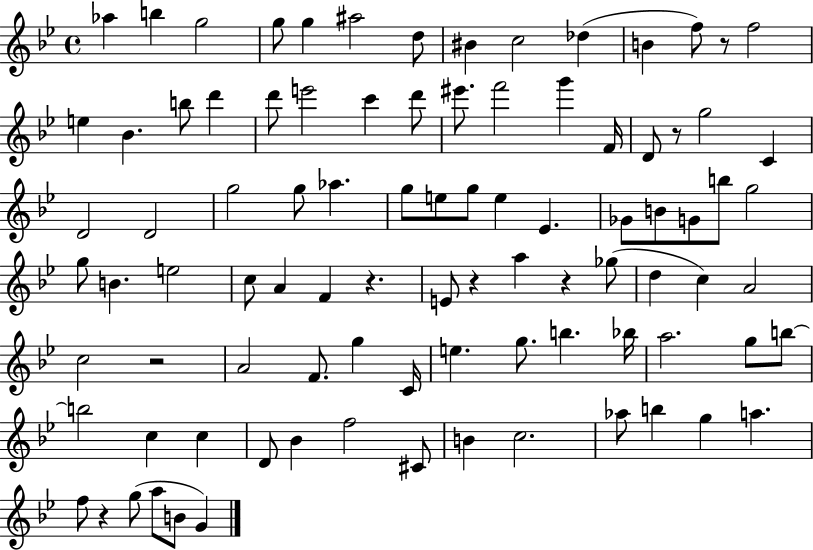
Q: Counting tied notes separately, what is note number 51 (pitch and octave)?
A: A5